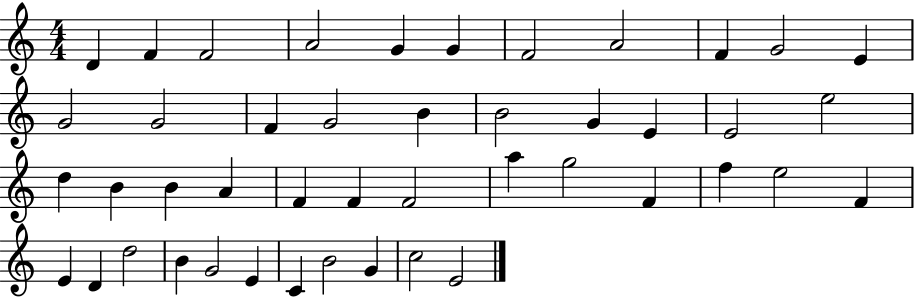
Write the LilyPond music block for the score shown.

{
  \clef treble
  \numericTimeSignature
  \time 4/4
  \key c \major
  d'4 f'4 f'2 | a'2 g'4 g'4 | f'2 a'2 | f'4 g'2 e'4 | \break g'2 g'2 | f'4 g'2 b'4 | b'2 g'4 e'4 | e'2 e''2 | \break d''4 b'4 b'4 a'4 | f'4 f'4 f'2 | a''4 g''2 f'4 | f''4 e''2 f'4 | \break e'4 d'4 d''2 | b'4 g'2 e'4 | c'4 b'2 g'4 | c''2 e'2 | \break \bar "|."
}